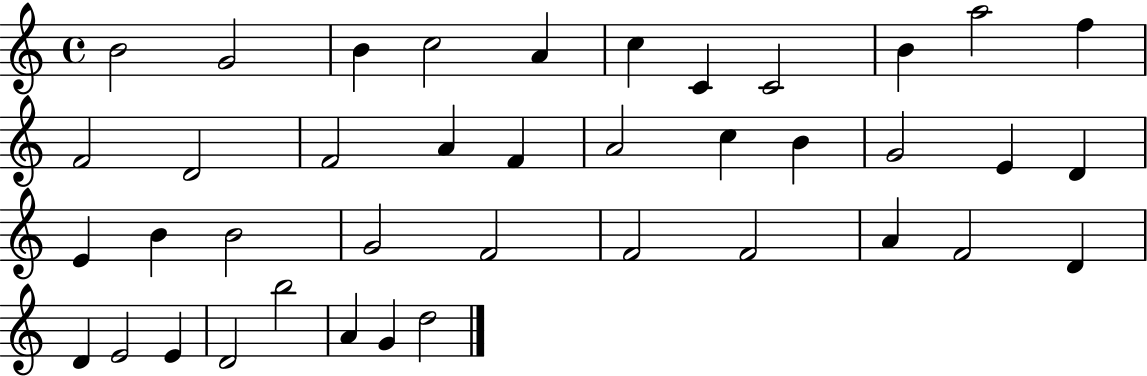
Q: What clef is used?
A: treble